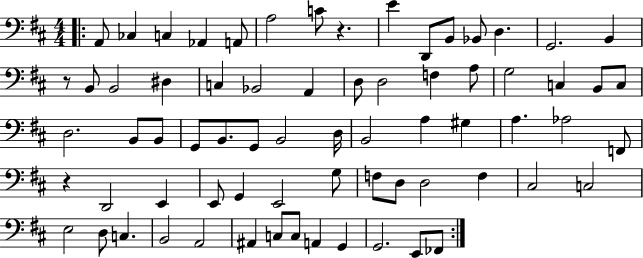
{
  \clef bass
  \numericTimeSignature
  \time 4/4
  \key d \major
  \repeat volta 2 { \bar ".|:" a,8 ces4 c4 aes,4 a,8 | a2 c'8 r4. | e'4 d,8 b,8 bes,8 d4. | g,2. b,4 | \break r8 b,8 b,2 dis4 | c4 bes,2 a,4 | d8 d2 f4 a8 | g2 c4 b,8 c8 | \break d2. b,8 b,8 | g,8 b,8. g,8 b,2 d16 | b,2 a4 gis4 | a4. aes2 f,8 | \break r4 d,2 e,4 | e,8 g,4 e,2 g8 | f8 d8 d2 f4 | cis2 c2 | \break e2 d8 c4. | b,2 a,2 | ais,4 c8 c8 a,4 g,4 | g,2. e,8 fes,8 | \break }
}